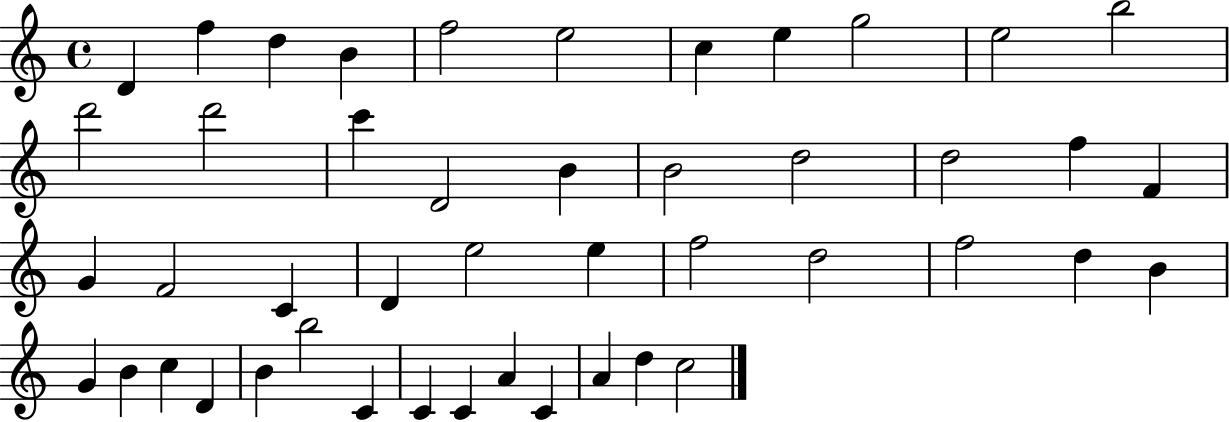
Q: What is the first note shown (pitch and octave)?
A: D4